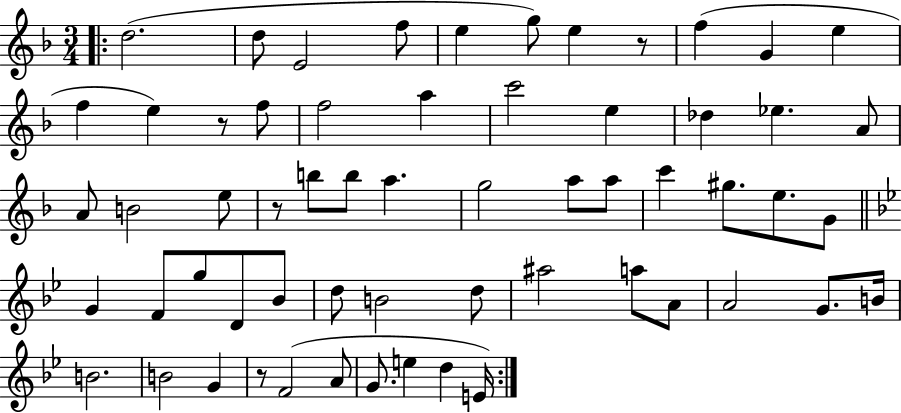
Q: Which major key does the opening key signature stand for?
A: F major